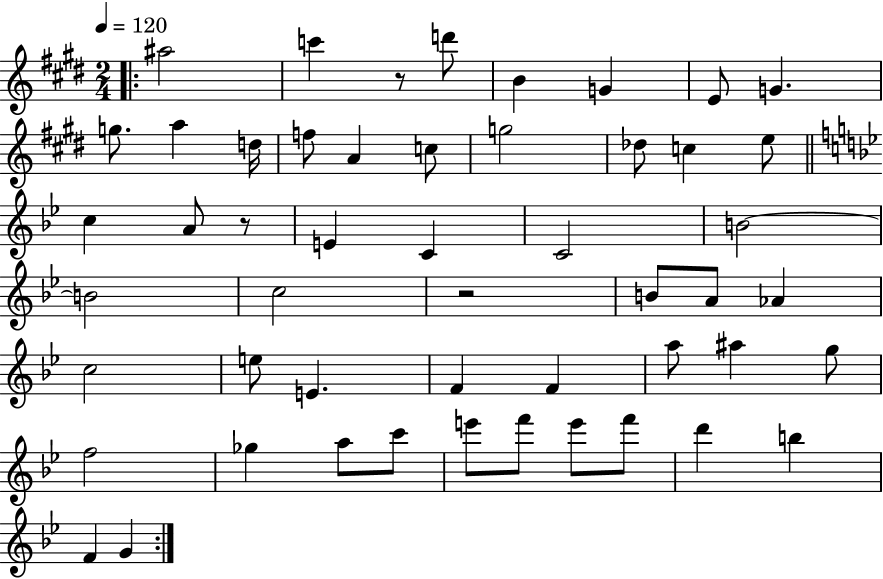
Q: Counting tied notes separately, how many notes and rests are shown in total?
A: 51